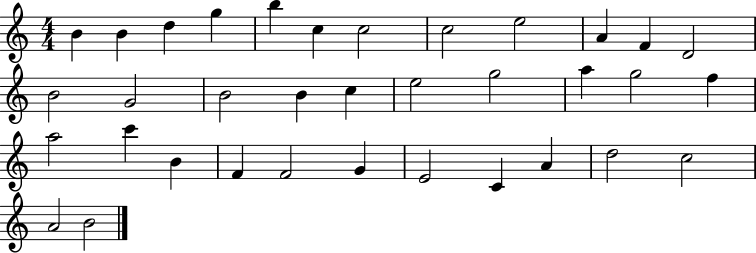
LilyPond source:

{
  \clef treble
  \numericTimeSignature
  \time 4/4
  \key c \major
  b'4 b'4 d''4 g''4 | b''4 c''4 c''2 | c''2 e''2 | a'4 f'4 d'2 | \break b'2 g'2 | b'2 b'4 c''4 | e''2 g''2 | a''4 g''2 f''4 | \break a''2 c'''4 b'4 | f'4 f'2 g'4 | e'2 c'4 a'4 | d''2 c''2 | \break a'2 b'2 | \bar "|."
}